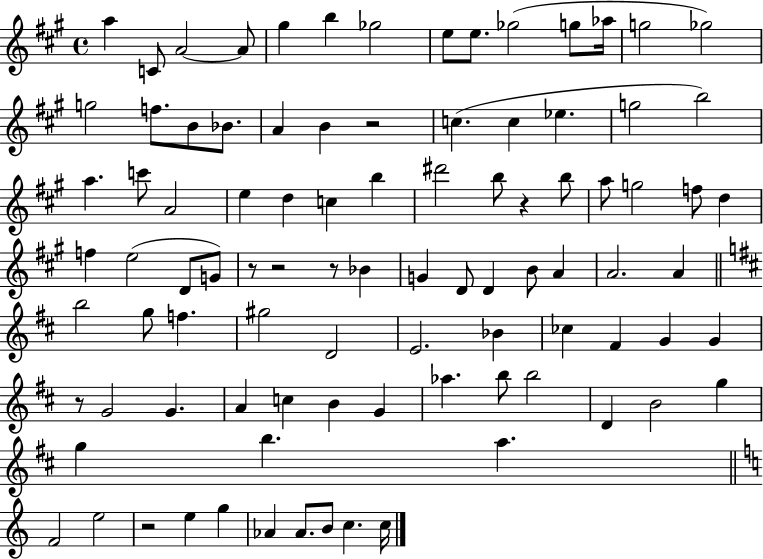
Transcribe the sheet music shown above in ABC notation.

X:1
T:
M:C
L:1/8
K:A
a2 =C A4- A | g2 b2 _g4 | e e3/2 (_g4 =g _a/2 | =g4 _g4) |
=g4 =f3/2 B _B3/2 | A2 B2 z4 | (=c3 =c2 _e3 | =g4 b4) |
a3 =c' A4 | e2 d2 =c2 b2 | ^d'4 b z2 b | a =g4 =f d2 |
=f2 (e4 D =G) | z z4 z _B2 | =G2 D D2 B A2 | A6 A2 ||
K:D
b4 g =f3 | ^g4 D4 | E6 _B2 | _c2 F2 G2 G2 |
z G4 G3 | A2 =c2 B2 G2 | _a3 b b4 | D2 B4 g2 |
g2 b3 a3 ||
K:Am
F4 e4 | z4 e2 g2 | _A2 _A3/2 B c3 c/2 |]